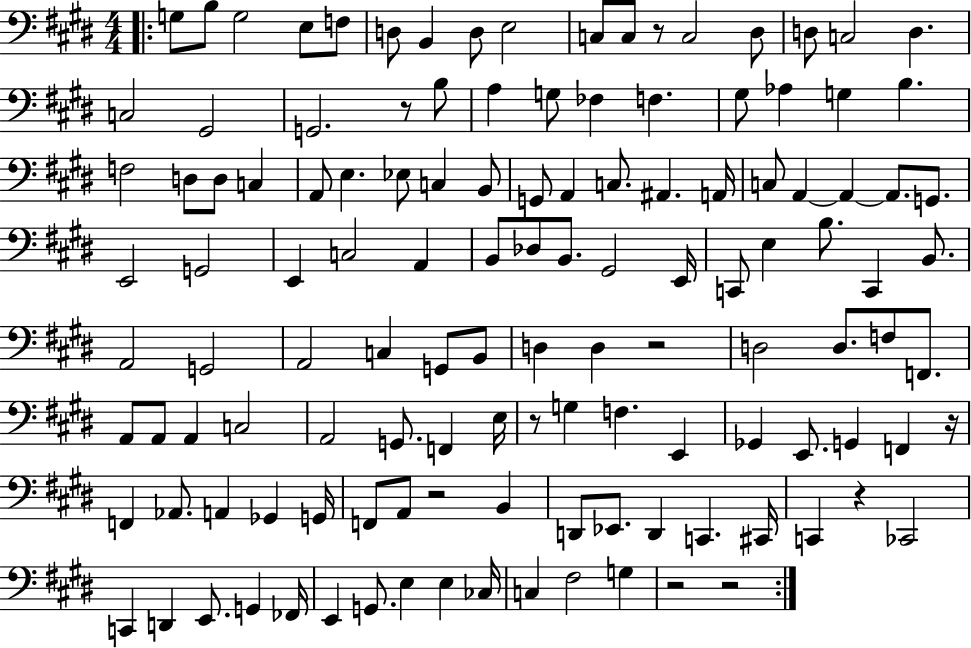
{
  \clef bass
  \numericTimeSignature
  \time 4/4
  \key e \major
  \repeat volta 2 { \bar ".|:" g8 b8 g2 e8 f8 | d8 b,4 d8 e2 | c8 c8 r8 c2 dis8 | d8 c2 d4. | \break c2 gis,2 | g,2. r8 b8 | a4 g8 fes4 f4. | gis8 aes4 g4 b4. | \break f2 d8 d8 c4 | a,8 e4. ees8 c4 b,8 | g,8 a,4 c8. ais,4. a,16 | c8 a,4~ a,4~ a,8. g,8. | \break e,2 g,2 | e,4 c2 a,4 | b,8 des8 b,8. gis,2 e,16 | c,8 e4 b8. c,4 b,8. | \break a,2 g,2 | a,2 c4 g,8 b,8 | d4 d4 r2 | d2 d8. f8 f,8. | \break a,8 a,8 a,4 c2 | a,2 g,8. f,4 e16 | r8 g4 f4. e,4 | ges,4 e,8. g,4 f,4 r16 | \break f,4 aes,8. a,4 ges,4 g,16 | f,8 a,8 r2 b,4 | d,8 ees,8. d,4 c,4. cis,16 | c,4 r4 ces,2 | \break c,4 d,4 e,8. g,4 fes,16 | e,4 g,8. e4 e4 ces16 | c4 fis2 g4 | r2 r2 | \break }
}